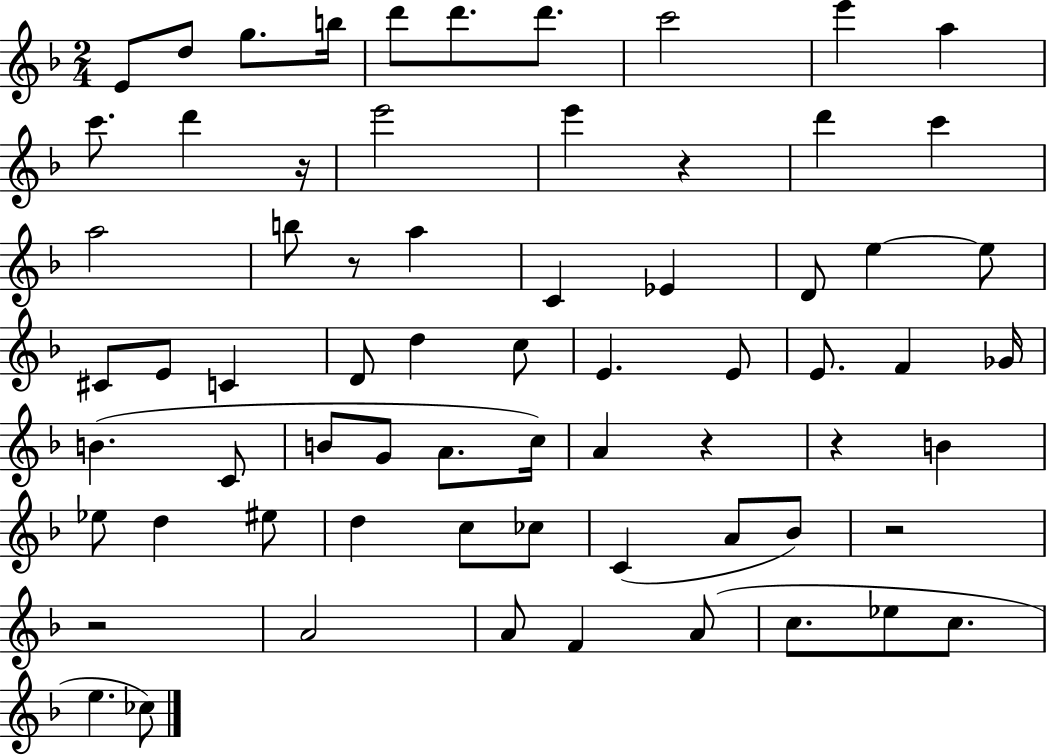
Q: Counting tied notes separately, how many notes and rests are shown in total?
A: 68